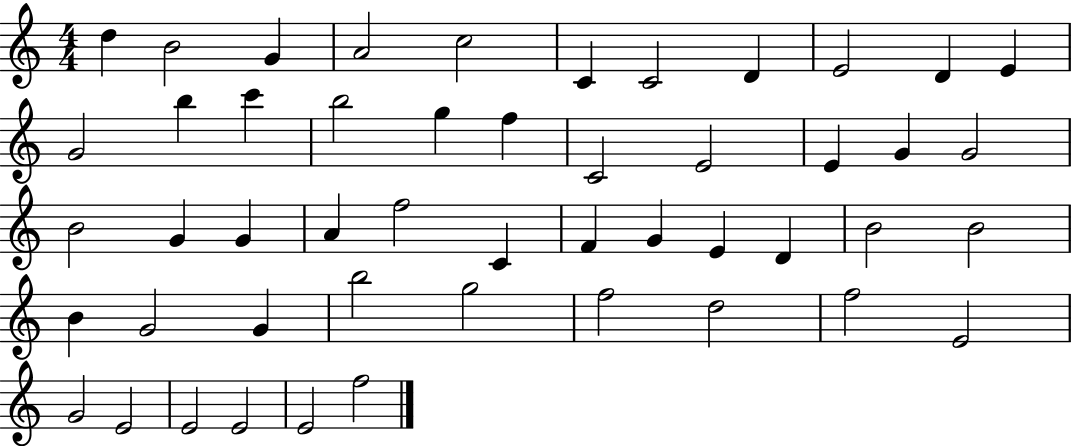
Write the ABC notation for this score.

X:1
T:
M:4/4
L:1/8
K:C
d2 B4 G2 | A4 c4 | C2 C4 D2 | E4 D2 E2 |
G4 b2 c'2 | b4 g2 f2 | C4 E4 | E2 G2 G4 |
B4 G2 G2 | A2 f4 C2 | F2 G2 E2 D2 | B4 B4 |
B2 G4 G2 | b4 g4 | f4 d4 | f4 E4 |
G4 E4 | E4 E4 | E4 f4 |]